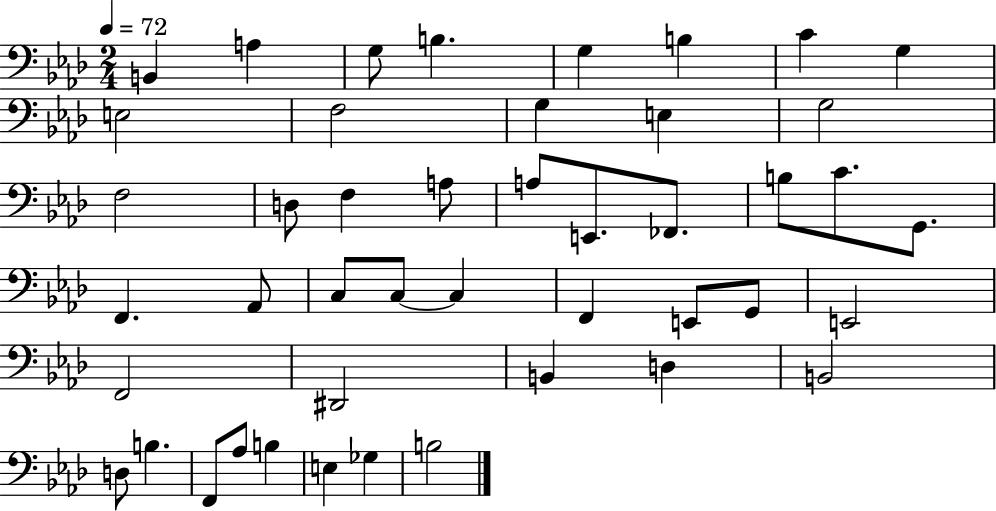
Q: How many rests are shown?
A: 0